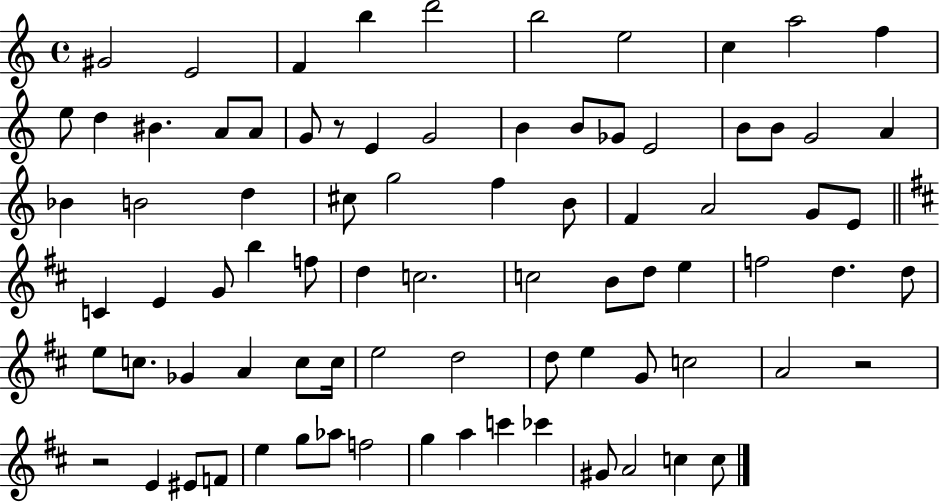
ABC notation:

X:1
T:
M:C
L:1/8
K:C
^G4 E4 | F2 b2 d'4 | b4 e4 | c2 a4 f2 |
e d2 ^B3 A A | G z E2 G4 | B2 B _G E4 | B B G4 A2 |
_B2 =B4 d2 | ^c g4 f2 B | F2 A4 G E ||
K:D
=C2 E2 G b2 =f | d2 =c6 | =c4 B d e2 | =f4 d3 d |
e =c3/2 _G2 A2 =c =c/2 | e4 d4 | d e2 G =c4 | A4 z4 |
z4 E2 ^E =F | e2 g _a =f4 | g2 a2 =c'2 _c'2 | ^G A4 =c2 =c |]